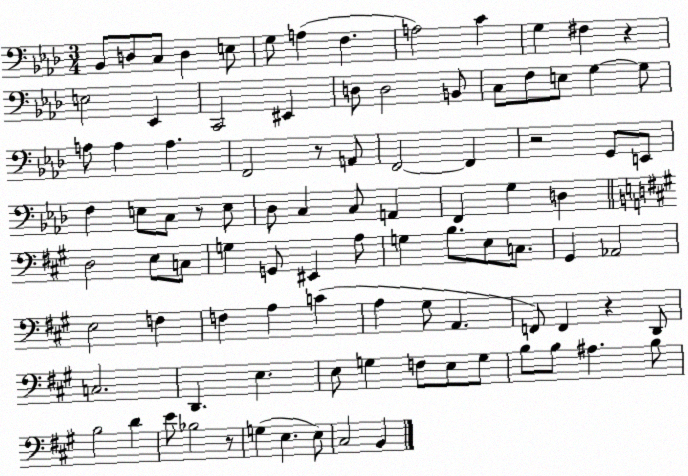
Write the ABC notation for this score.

X:1
T:
M:3/4
L:1/8
K:Ab clef=bass
B,, =D, C, =D,2 =E, | G, (=A,2 F,3 | =A,4) C2 | G,2 ^F,2 z2 |
=E,4 _E,,2 | C,,4 ^E,,2 | =D, =D,4 =B,, | C, F, =E, G,2- G, |
=A, =A,2 =A,3 | F,,4 z =A,, | F,,4- F,,2 | z4 G,, =E,, |
F,2 =E, C, z =E, | D, C,2 C, =A,,2 | F,,2 G,2 =D,2 ||
K:A clef=bass
D,4 E, =C, | =G,2 =G,, ^E,,2 A, | =G,2 B,3/2 E, =C,3/2 | G,,2 _A,,4 |
E,4 =F,2 | =F,2 A,2 (=C2 | A,2 G, A,,3 | =F,,) =F,,2 z2 D,, |
=C,6 | D,,3 E,3 | E, =G,2 =F, E, =G, | B, B, ^A,3 B, |
B,4 D2 | E _B,4 z | (=G,2 E,3 E,) | C,4 B,,2 |]